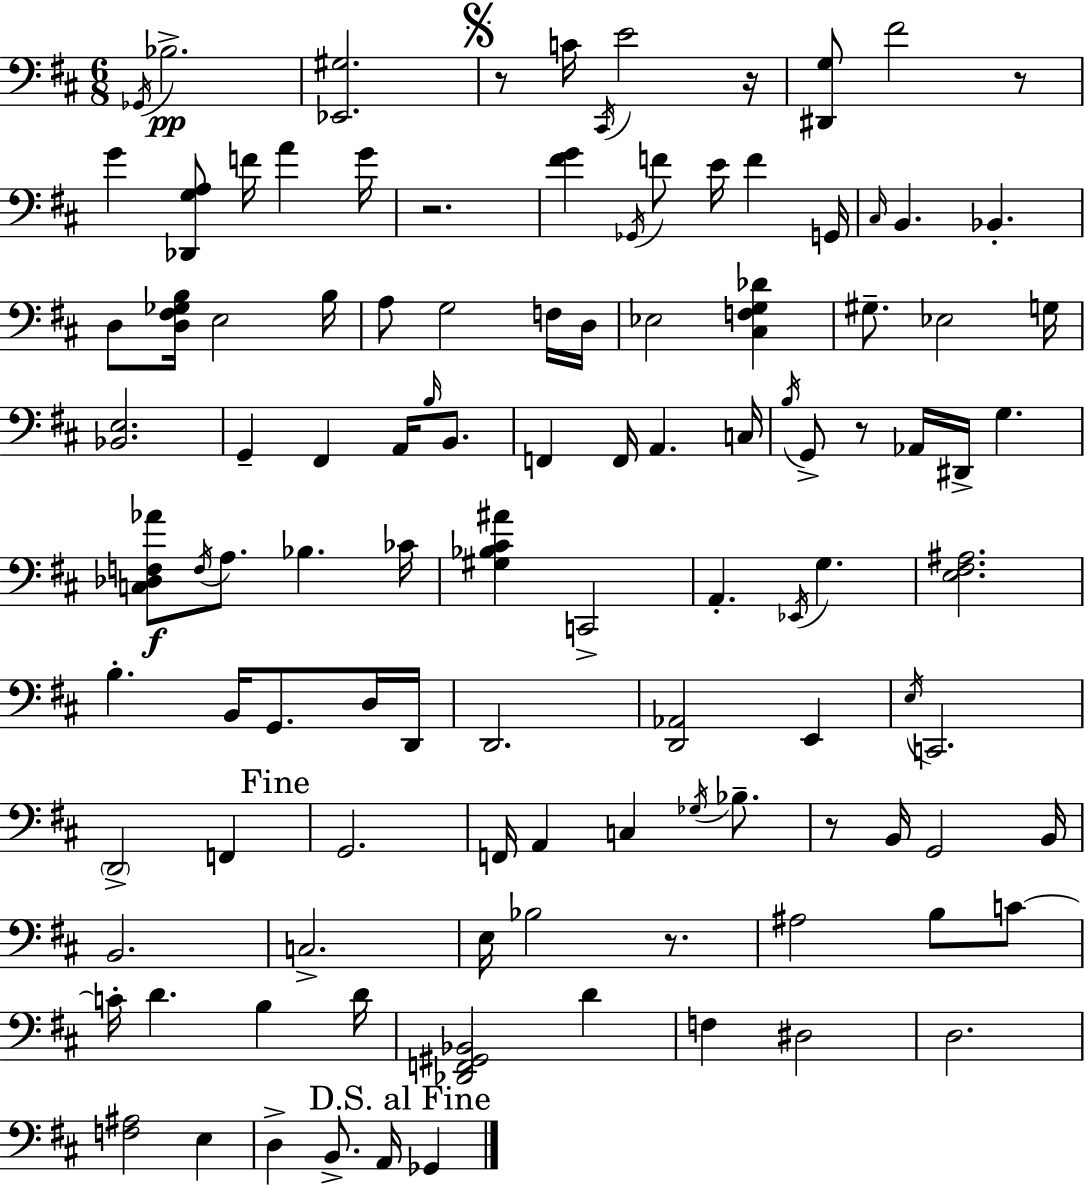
X:1
T:
M:6/8
L:1/8
K:D clef=bass
{/_G,,/2} !pp!!accent!_B,6 | [_E,,^G,]6 !segno!| z =C/2 {/^C,,/2} E4 z/2 | [^D,,G,] F4 z |
G2 [_D,,G,A,] =F/2 A2 G/2 | z6 | [FG]2 {/_G,,/2} =F E/2 =F2 =G,,/2 | {C,/2} B,,3 ._B,,3 |
D, [D,F,_G,B,]/2 E,4 B,/2 | A, G,4 =F,/2 D,/2 | _E,4 [C,=F,G,_D]2 | !tenuto!^G,3/2 _E,4 =G,/2 |
[_B,,E,]6 | !tenuto!G,,2 F,,2 A,,/2 {B,/2} B,,3/2 | =F,,2 =F,,/2 A,,3 =C,/2 | {/B,/2} !accent!G,, z _A,,/2 !accent!^D,,/2 G,3 |
!f![=C,_D,=F,_A] {/=F,/2} =A,3/2 _B,3 _C/2 | [^G,_B,C^A]2 !accent!=C,,4 | .A,,3 {/_E,,/2} G,3 | [E,F,^A,]6 |
.B,3 B,,/2 G,,3/2 D,/2 D,,/2 | D,,6 | [D,,_A,,]4 E,,2 | {/E,/2} =C,,6 |
!accent!D,,4 =F,,2 "^Fine"| G,,6 | =F,,/2 A,,2 =C,2 {/_G,/2} !tenuto!_B,3/2 | z B,,/2 G,,4 B,,/2 |
B,,6 | !accent!=C,6 | E,/2 _B,4 z3/2 | ^A,4 B, =C- |
.=C/2 D3 B,2 D/2 | [_D,,=F,,^G,,_B,,]4 =D2 | =F,2 ^D,4 | D,6 |
[=F,^A,]4 E,2 | !accent!D,2 !accent!B,,3/2 A,,/2 _G,,2 "^D.S. al Fine"|]